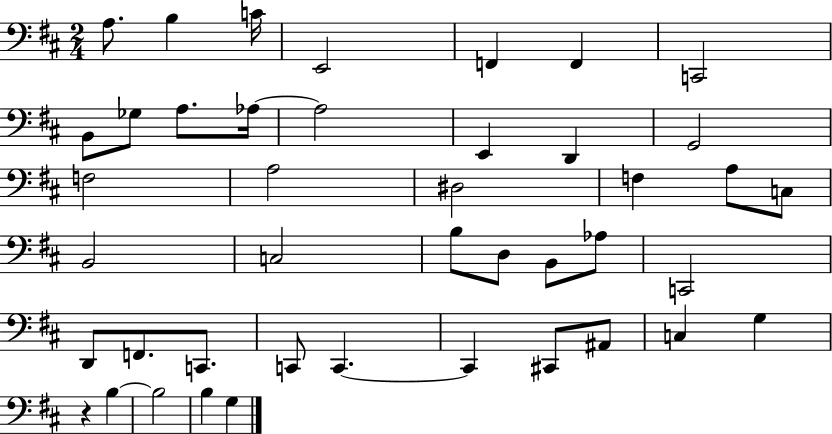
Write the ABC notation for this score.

X:1
T:
M:2/4
L:1/8
K:D clef=bass
A,3/2 B,2 =C/2 | E,,4 | =F,,2 =F,,2 | =C,,4 |
B,, _G, A,3/2 _A,/2- | _A,4 | E,,2 D,,2 | G,,4 |
=F,4 | A,4 | ^D,4 | =F,2 A, =C, |
B,,4 | =C,4 | B, D, B,, _A, | =C,,4 |
D,, =F,,3/2 =C,,3/2 | =C,, =C,,3- | =C,,2 ^C,, ^A,, | =C,2 G,2 |
z2 B,2- | B,4 | B,2 G,2 |]